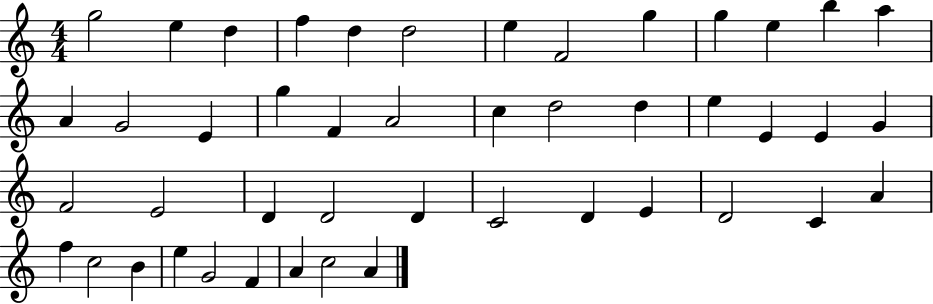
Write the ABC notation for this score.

X:1
T:
M:4/4
L:1/8
K:C
g4 e2 d2 | f2 d2 d4 | e2 F4 g2 | g2 e2 b2 a2 |
A2 G4 E2 | g2 F2 A4 | c2 d4 d2 | e2 E2 E2 G2 |
F4 E4 | D2 D4 D2 | C4 D2 E2 | D4 C2 A2 |
f2 c4 B2 | e2 G4 F2 | A2 c4 A2 |]